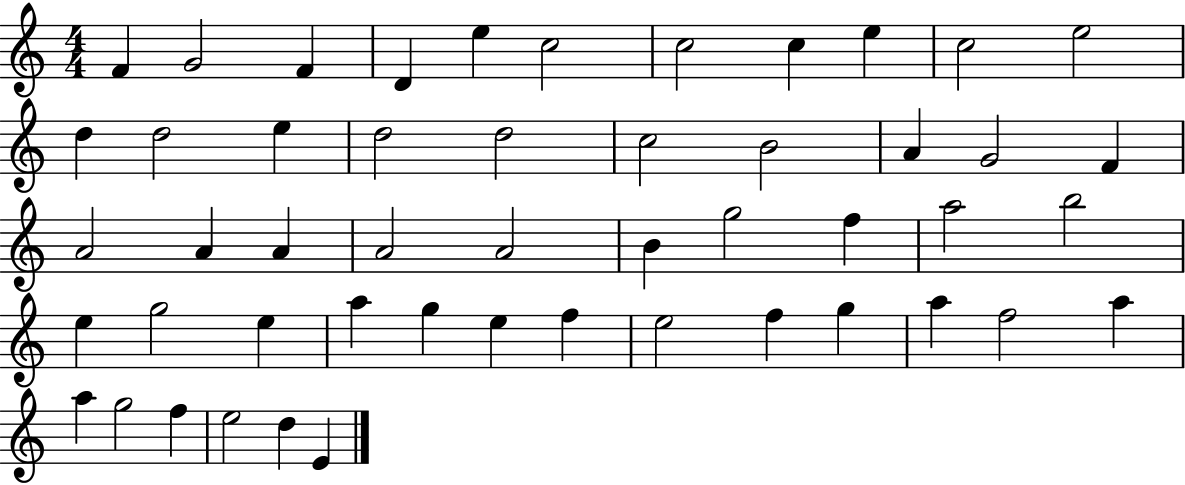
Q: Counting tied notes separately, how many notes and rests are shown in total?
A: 50